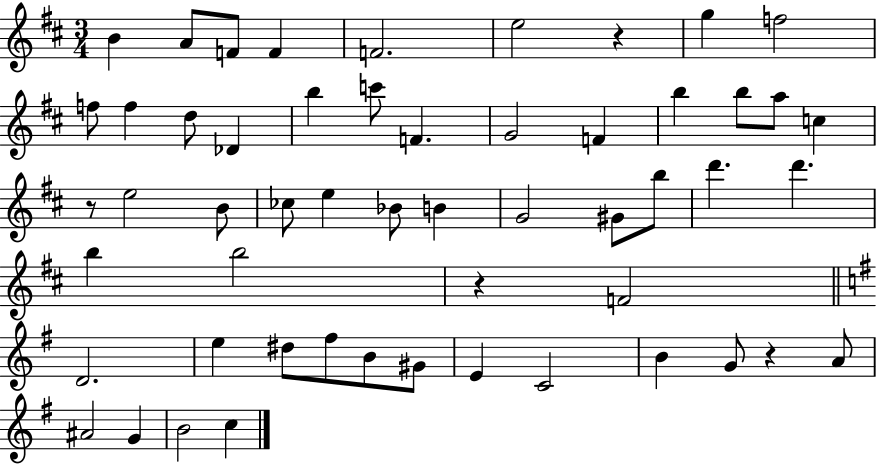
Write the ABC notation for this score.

X:1
T:
M:3/4
L:1/8
K:D
B2 A =F =F2 | =F6 | e4 z2 | g2 =f4 |
=f =f2 d _D2 | b2 =c' =F3 | G4 =F2 | b2 b a =c2 |
z e4 B | _c e2 _B =B2 | G4 ^G b | d'3 d'3 |
b2 b4 | z2 =F4 ||
K:G
D6 | e2 ^d f B ^G | E2 C4 | B2 G z2 A |
^A4 G2 | B4 c2 |]